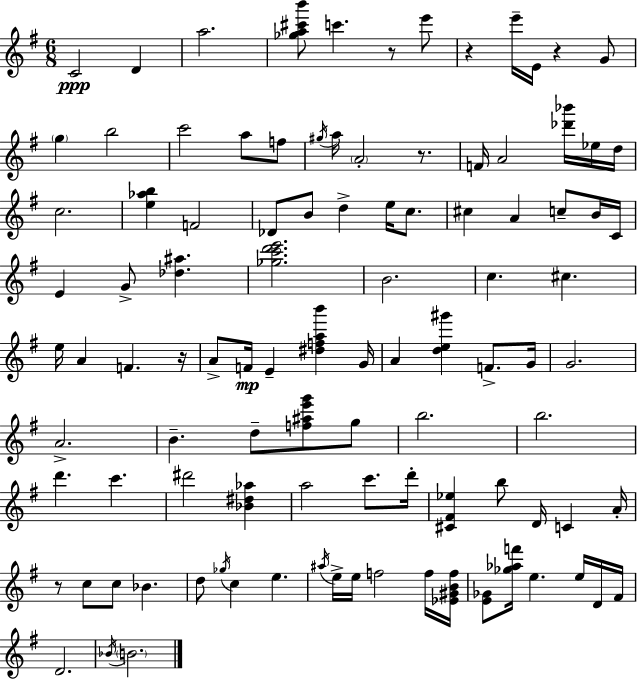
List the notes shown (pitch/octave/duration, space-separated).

C4/h D4/q A5/h. [Gb5,A5,C#6,B6]/e C6/q. R/e E6/e R/q E6/s E4/s R/q G4/e G5/q B5/h C6/h A5/e F5/e {G#5/s} A5/s A4/h R/e. F4/s A4/h [Db6,Bb6]/s Eb5/s D5/s C5/h. [E5,Ab5,B5]/q F4/h Db4/e B4/e D5/q E5/s C5/e. C#5/q A4/q C5/e B4/s C4/s E4/q G4/e [Db5,A#5]/q. [Gb5,C6,D6,E6]/h. B4/h. C5/q. C#5/q. E5/s A4/q F4/q. R/s A4/e F4/s E4/q [D#5,F5,A5,B6]/q G4/s A4/q [D5,E5,G#6]/q F4/e. G4/s G4/h. A4/h. B4/q. D5/e [F5,A#5,E6,G6]/e G5/e B5/h. B5/h. D6/q. C6/q. D#6/h [Bb4,D#5,Ab5]/q A5/h C6/e. D6/s [C#4,F#4,Eb5]/q B5/e D4/s C4/q A4/s R/e C5/e C5/e Bb4/q. D5/e {Gb5/s} C5/q E5/q. {A#5/s} E5/s E5/s F5/h F5/s [Eb4,G#4,B4,F5]/s [E4,Gb4]/e [Gb5,Ab5,F6]/s E5/q. E5/s D4/s F#4/s D4/h. {Bb4/s} B4/h.